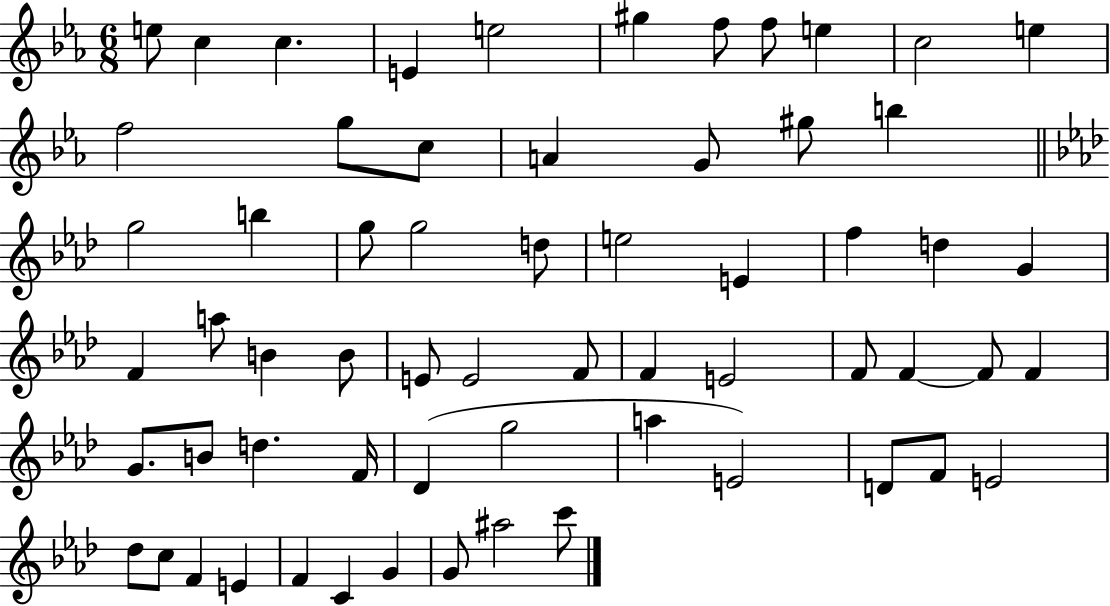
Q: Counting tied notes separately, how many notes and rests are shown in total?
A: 62